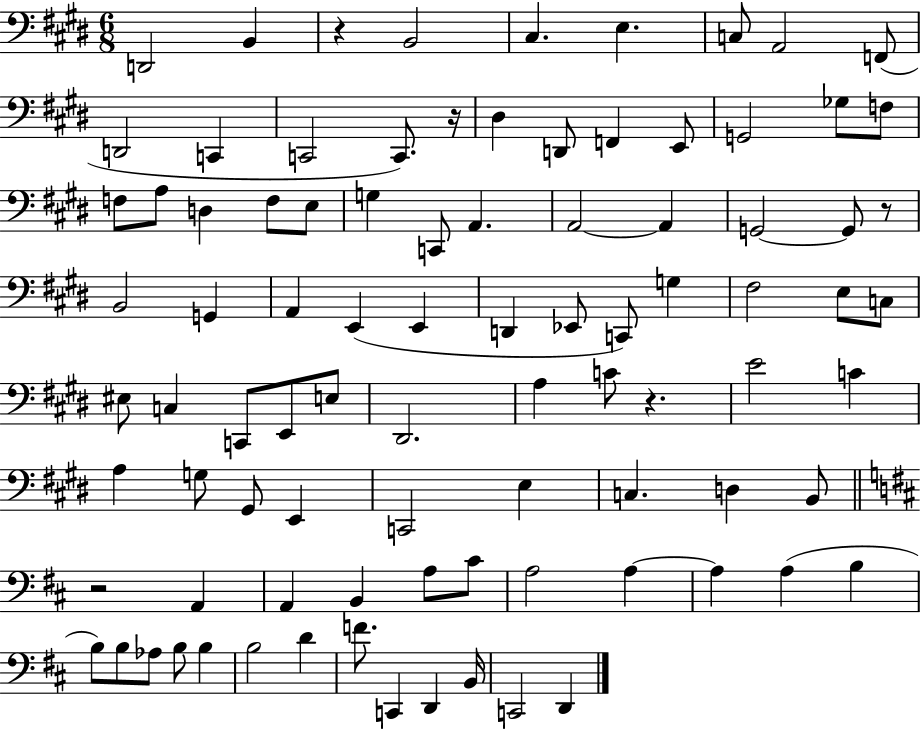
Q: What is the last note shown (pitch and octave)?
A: D2